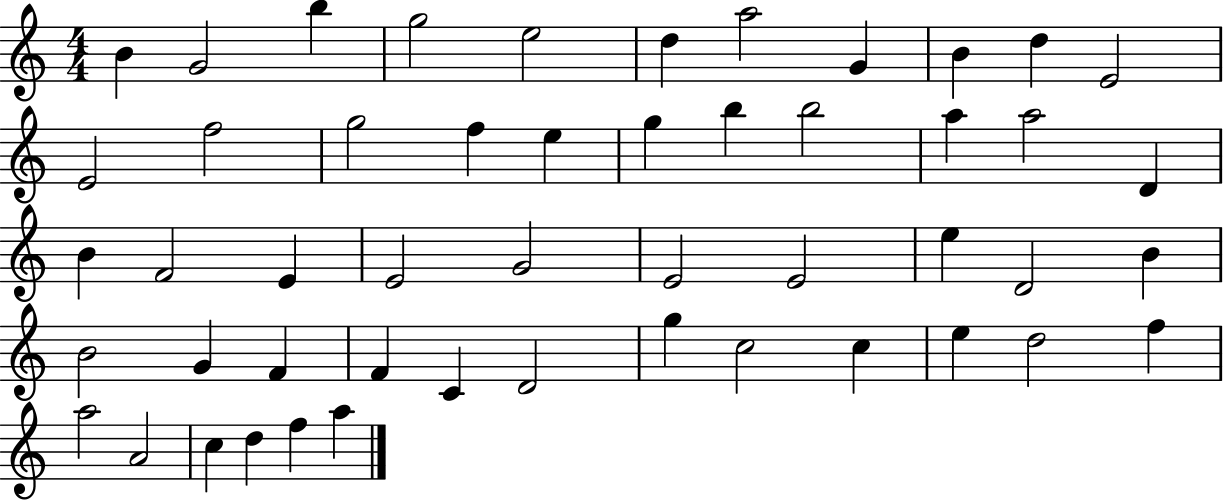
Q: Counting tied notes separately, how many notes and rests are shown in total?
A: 50